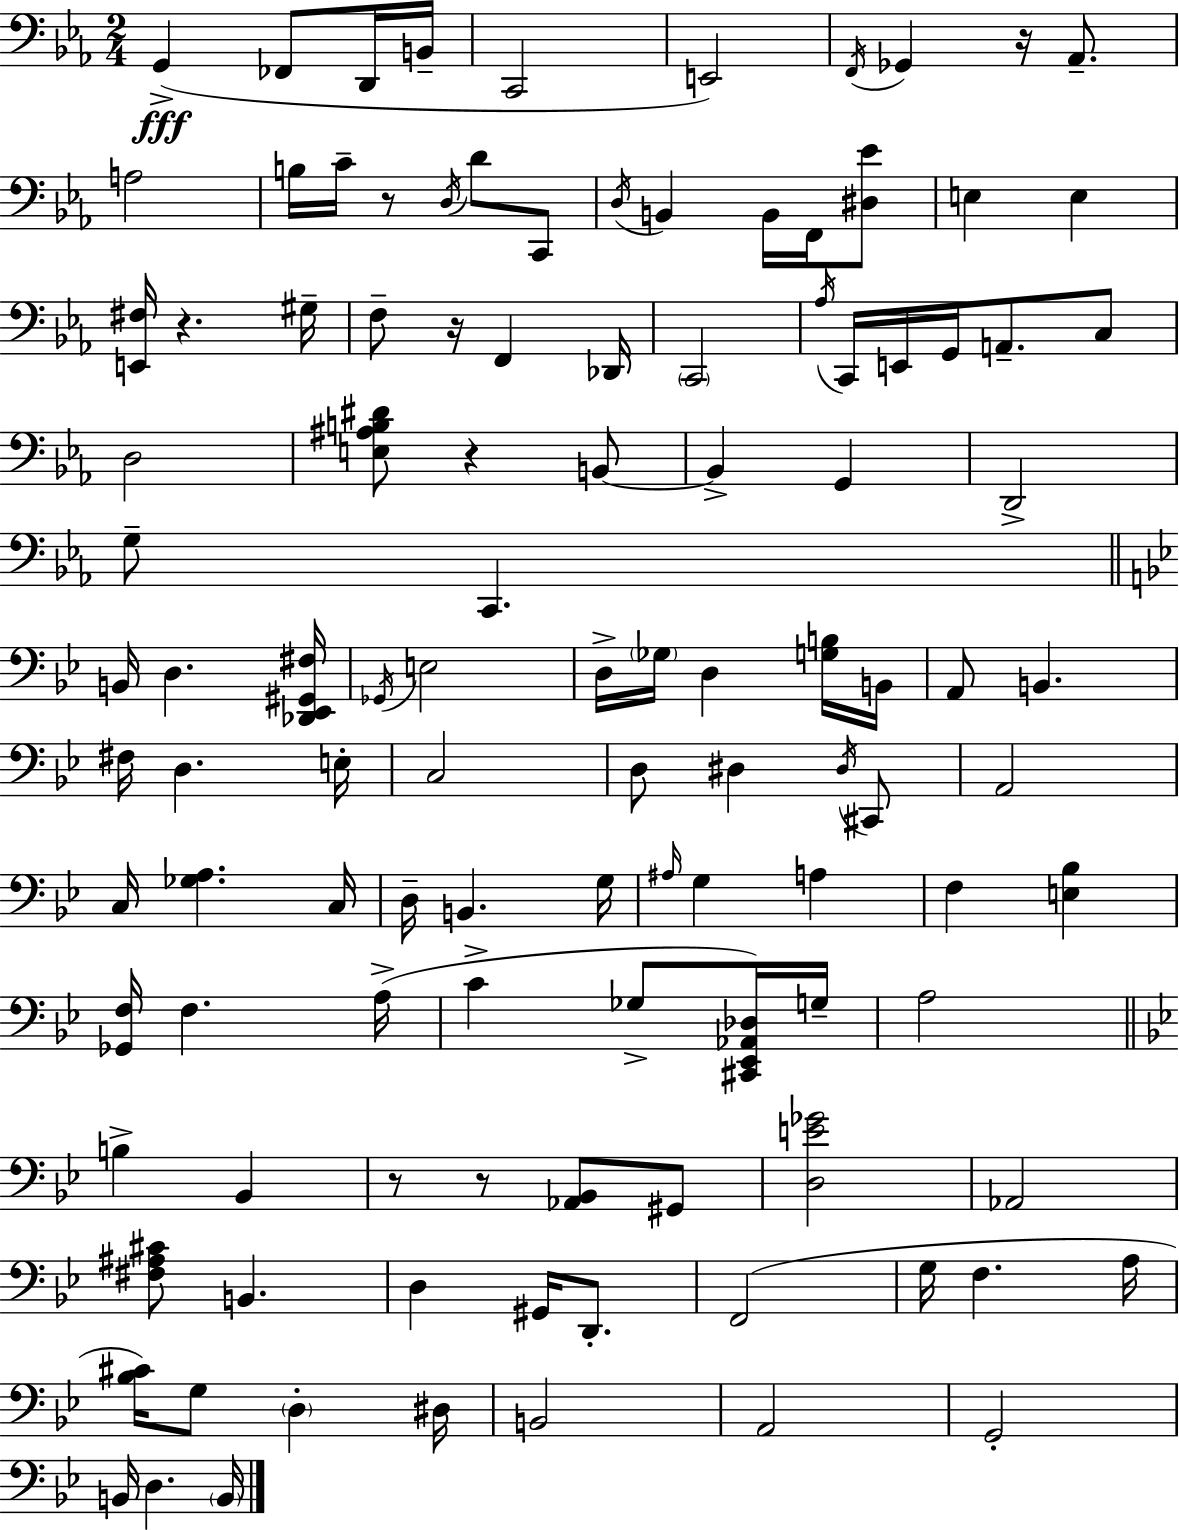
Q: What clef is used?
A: bass